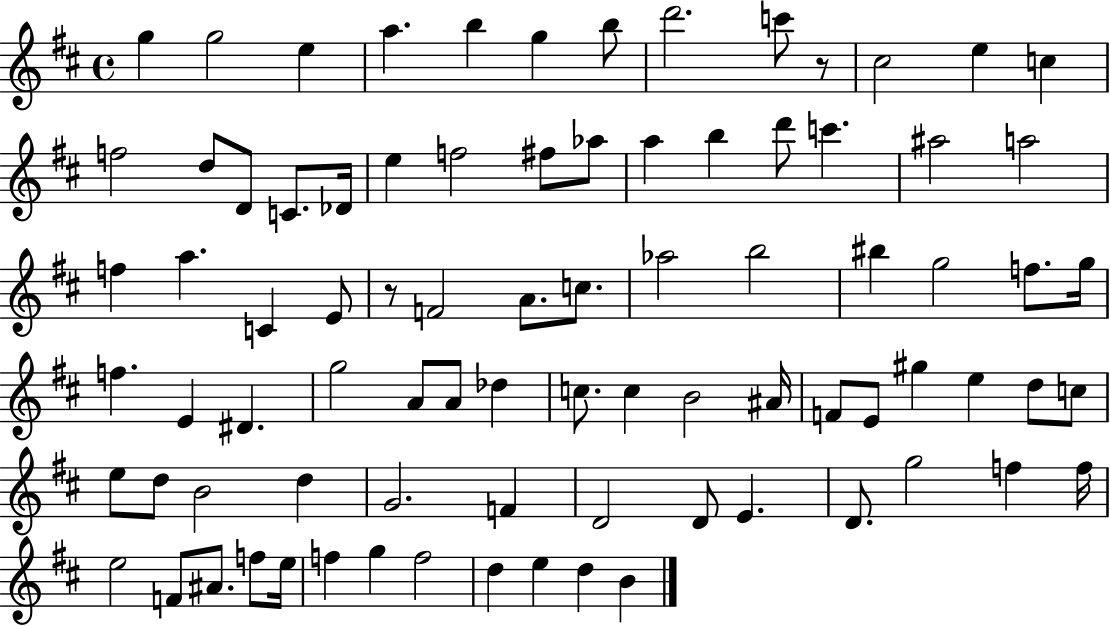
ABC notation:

X:1
T:
M:C
L:1/8
K:D
g2 g4 e2 | a3 b2 g2 b | d'6 =c' z | c4 e2 =c2 |
=f4 d D =C3/2 _D/2 | e2 =f4 ^f _a | a2 b2 d' =c'3 | ^a4 =a4 |
=f2 a3 =C2 E | z =F4 A3/2 =c3/2 | _a4 b4 | ^b2 g4 =f3/2 g/2 |
=f3 E2 ^D3 | g4 A A _d2 | =c3/2 =c2 B4 ^A/2 | =F E ^g2 e2 d =c |
e d B4 d2 | G6 =F2 | D4 D E3 | D3/2 g4 =f2 =f/2 |
e4 =F ^A3/2 =f e/2 | =f2 g2 =f4 | d2 e2 d2 B2 |]